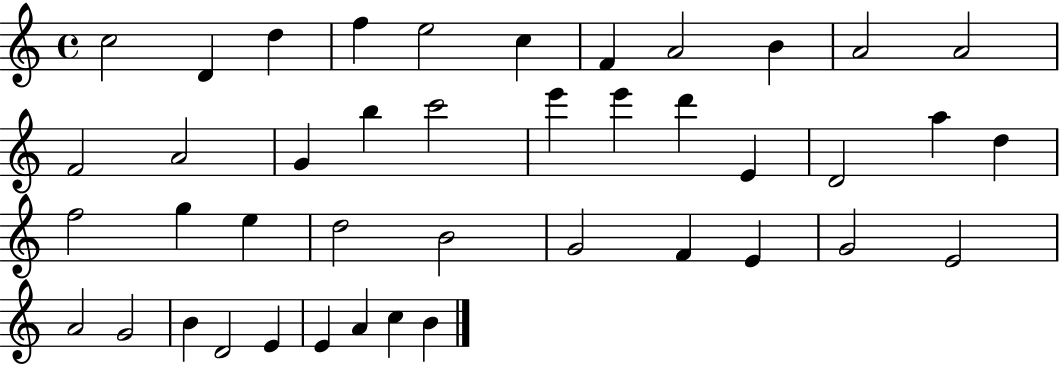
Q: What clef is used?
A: treble